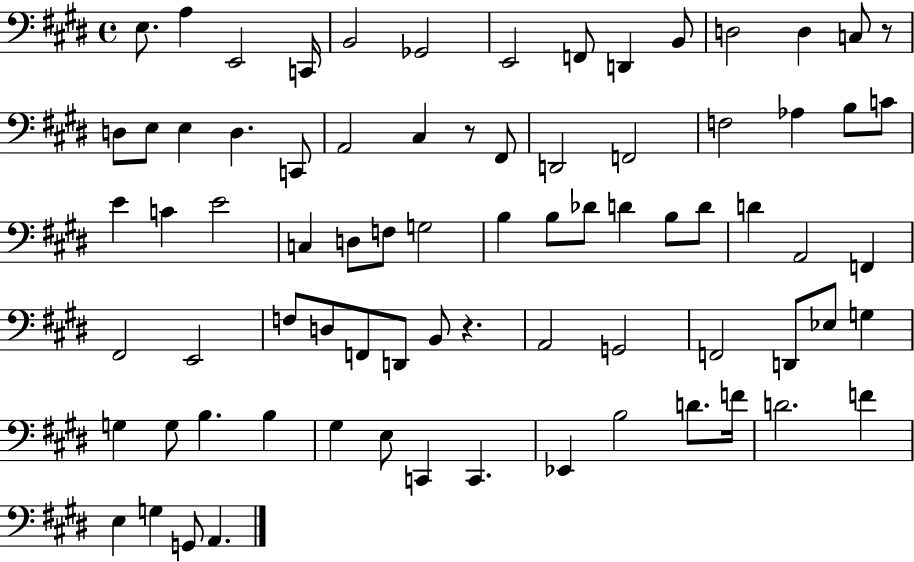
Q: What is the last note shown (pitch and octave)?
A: A2